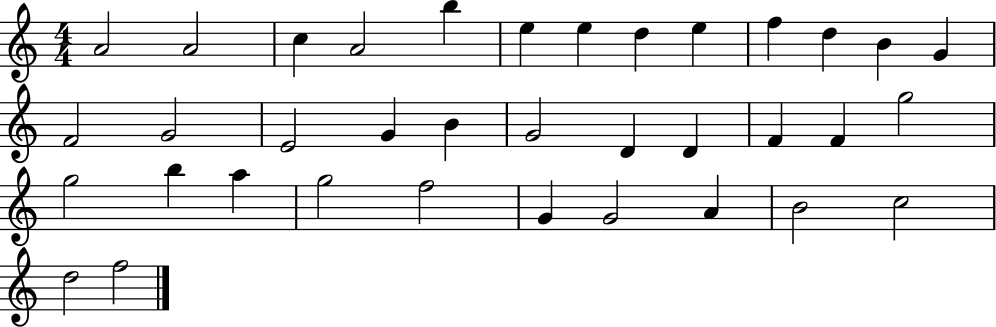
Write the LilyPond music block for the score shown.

{
  \clef treble
  \numericTimeSignature
  \time 4/4
  \key c \major
  a'2 a'2 | c''4 a'2 b''4 | e''4 e''4 d''4 e''4 | f''4 d''4 b'4 g'4 | \break f'2 g'2 | e'2 g'4 b'4 | g'2 d'4 d'4 | f'4 f'4 g''2 | \break g''2 b''4 a''4 | g''2 f''2 | g'4 g'2 a'4 | b'2 c''2 | \break d''2 f''2 | \bar "|."
}